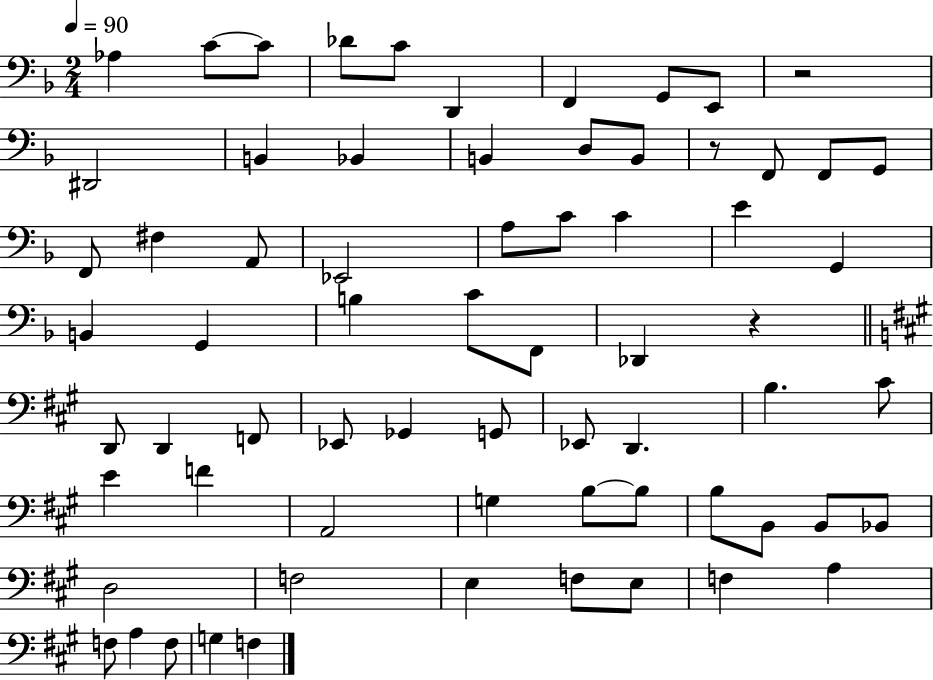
Ab3/q C4/e C4/e Db4/e C4/e D2/q F2/q G2/e E2/e R/h D#2/h B2/q Bb2/q B2/q D3/e B2/e R/e F2/e F2/e G2/e F2/e F#3/q A2/e Eb2/h A3/e C4/e C4/q E4/q G2/q B2/q G2/q B3/q C4/e F2/e Db2/q R/q D2/e D2/q F2/e Eb2/e Gb2/q G2/e Eb2/e D2/q. B3/q. C#4/e E4/q F4/q A2/h G3/q B3/e B3/e B3/e B2/e B2/e Bb2/e D3/h F3/h E3/q F3/e E3/e F3/q A3/q F3/e A3/q F3/e G3/q F3/q